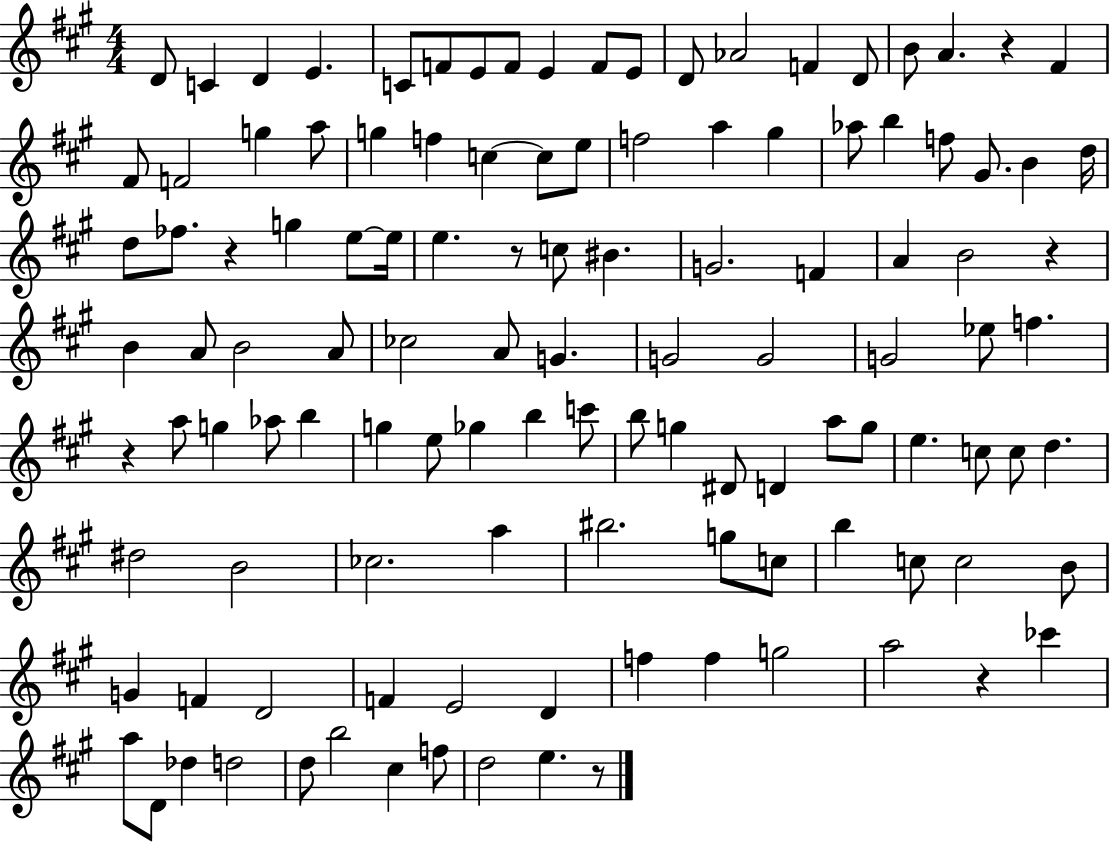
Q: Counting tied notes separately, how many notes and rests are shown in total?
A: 118